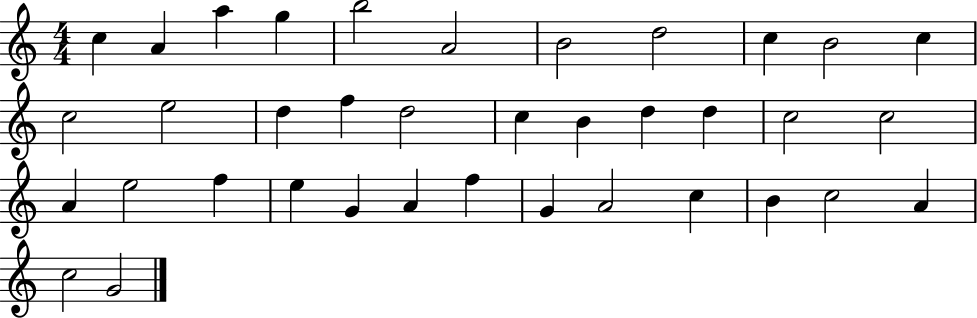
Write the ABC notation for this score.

X:1
T:
M:4/4
L:1/8
K:C
c2 A2 a2 g2 | b4 A4 | B4 d4 | c2 B4 c2 |
c4 e4 | d2 f2 d4 | c2 B2 d2 d2 | c4 c4 |
A2 e4 f2 | e2 G2 A2 f2 | G2 A4 c2 | B2 c4 A2 |
c4 G4 |]